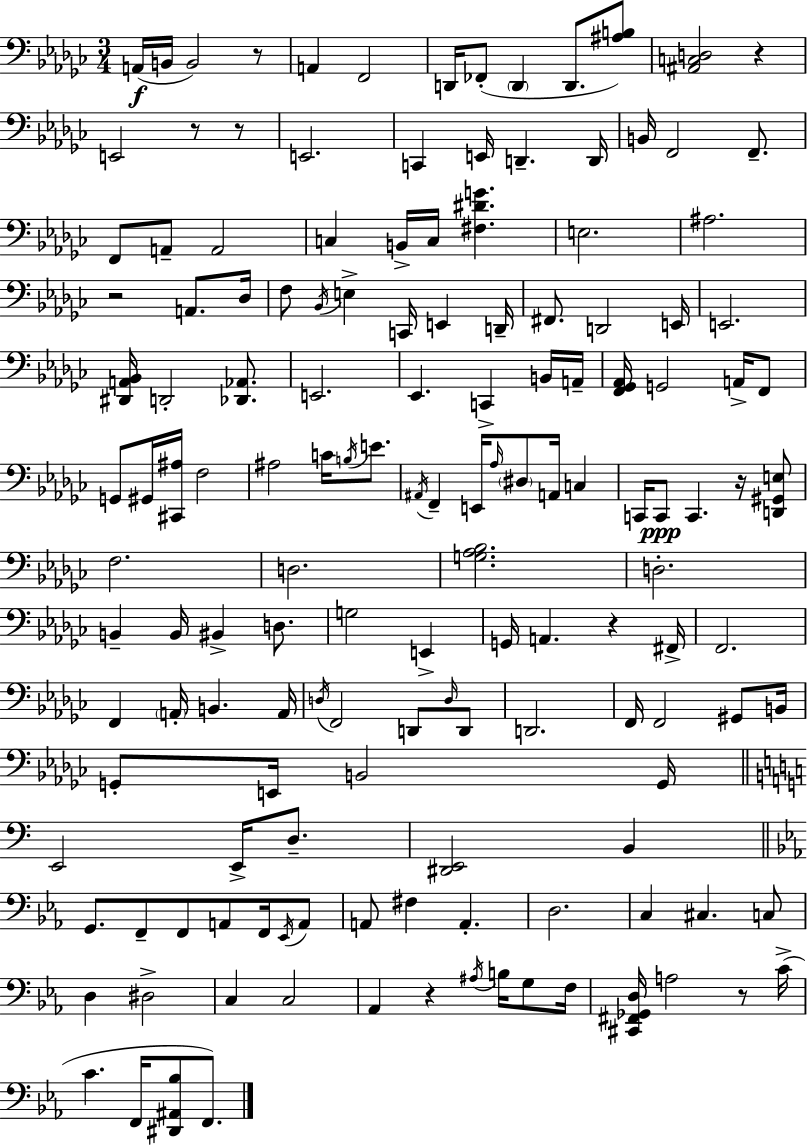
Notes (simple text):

A2/s B2/s B2/h R/e A2/q F2/h D2/s Fb2/e D2/q D2/e. [A#3,B3]/e [A#2,C3,D3]/h R/q E2/h R/e R/e E2/h. C2/q E2/s D2/q. D2/s B2/s F2/h F2/e. F2/e A2/e A2/h C3/q B2/s C3/s [F#3,D#4,G4]/q. E3/h. A#3/h. R/h A2/e. Db3/s F3/e {Bb2/s} E3/q C2/s E2/q D2/s F#2/e. D2/h E2/s E2/h. [D#2,A2,Bb2]/s D2/h [Db2,Ab2]/e. E2/h. Eb2/q. C2/q B2/s A2/s [F2,Gb2,Ab2]/s G2/h A2/s F2/e G2/e G#2/s [C#2,A#3]/s F3/h A#3/h C4/s {B3/s} E4/e. {A#2/s} F2/q E2/s {Ab3/s} D#3/e A2/s C3/q C2/s C2/e C2/q. R/s [D2,G#2,E3]/e F3/h. D3/h. [G3,Ab3,Bb3]/h. D3/h. B2/q B2/s B#2/q D3/e. G3/h E2/q G2/s A2/q. R/q F#2/s F2/h. F2/q A2/s B2/q. A2/s {D3/s} F2/h D2/e {D3/s} D2/e D2/h. F2/s F2/h G#2/e B2/s G2/e E2/s B2/h G2/s E2/h E2/s D3/e. [D#2,E2]/h B2/q G2/e. F2/e F2/e A2/e F2/s {Eb2/s} A2/e A2/e F#3/q A2/q. D3/h. C3/q C#3/q. C3/e D3/q D#3/h C3/q C3/h Ab2/q R/q {A#3/s} B3/s G3/e F3/s [C#2,F#2,Gb2,D3]/s A3/h R/e C4/s C4/q. F2/s [D#2,A#2,Bb3]/e F2/e.